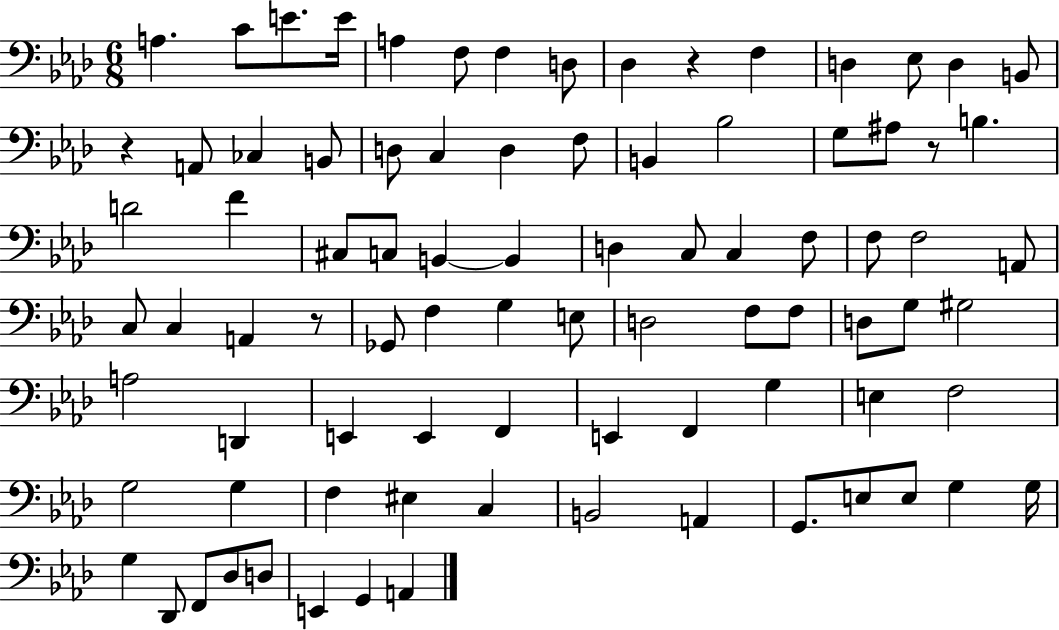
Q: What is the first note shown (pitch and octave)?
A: A3